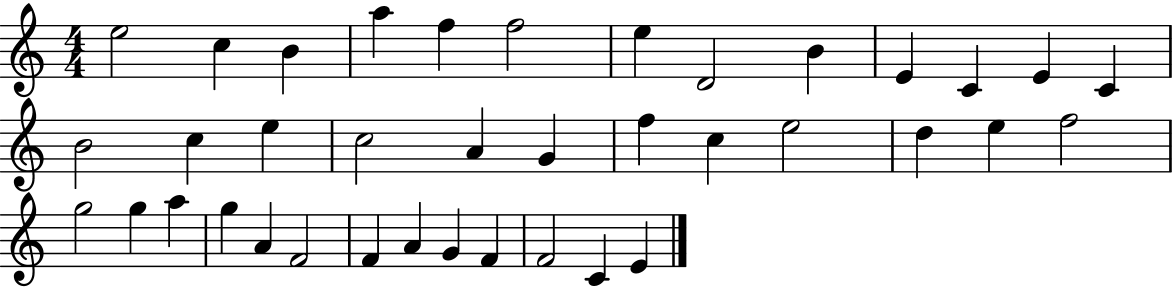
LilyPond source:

{
  \clef treble
  \numericTimeSignature
  \time 4/4
  \key c \major
  e''2 c''4 b'4 | a''4 f''4 f''2 | e''4 d'2 b'4 | e'4 c'4 e'4 c'4 | \break b'2 c''4 e''4 | c''2 a'4 g'4 | f''4 c''4 e''2 | d''4 e''4 f''2 | \break g''2 g''4 a''4 | g''4 a'4 f'2 | f'4 a'4 g'4 f'4 | f'2 c'4 e'4 | \break \bar "|."
}